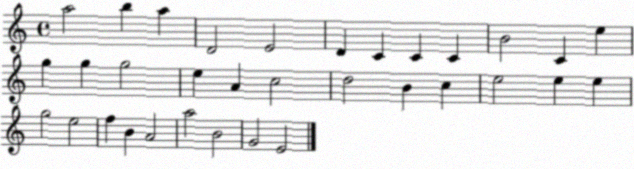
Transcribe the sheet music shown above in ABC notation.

X:1
T:
M:C
L:1/8
K:C
a4 b2 a2 | D4 E4 | D2 C2 C2 C2 | B4 C2 e2 |
g2 g2 g4 | e2 A2 c4 | d4 B2 c2 | e4 e2 e2 |
g4 e4 | f2 B2 A4 | a4 B4 | G4 E4 |]